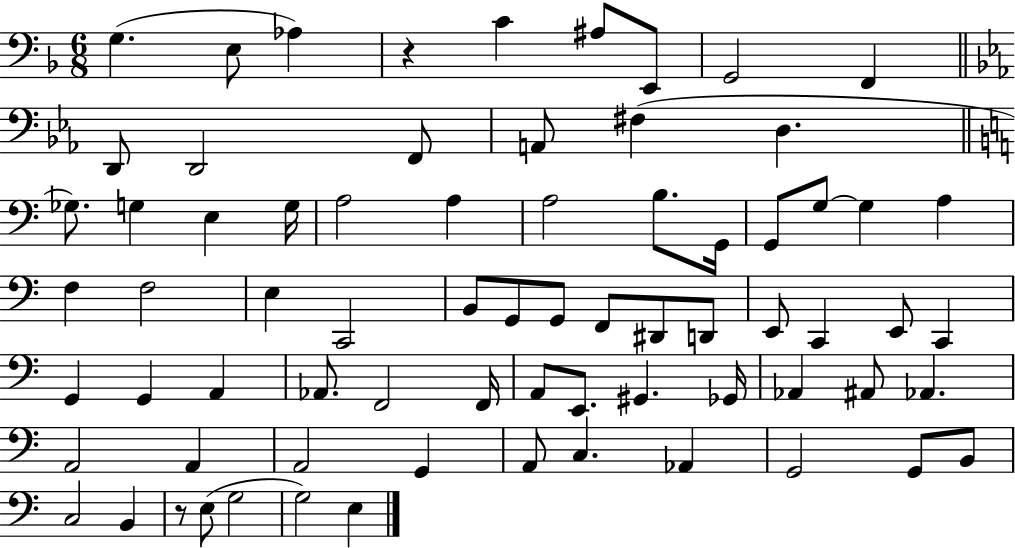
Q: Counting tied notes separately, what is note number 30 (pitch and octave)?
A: E3